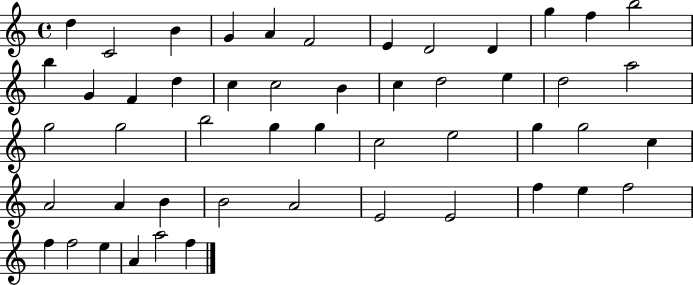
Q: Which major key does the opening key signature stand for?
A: C major